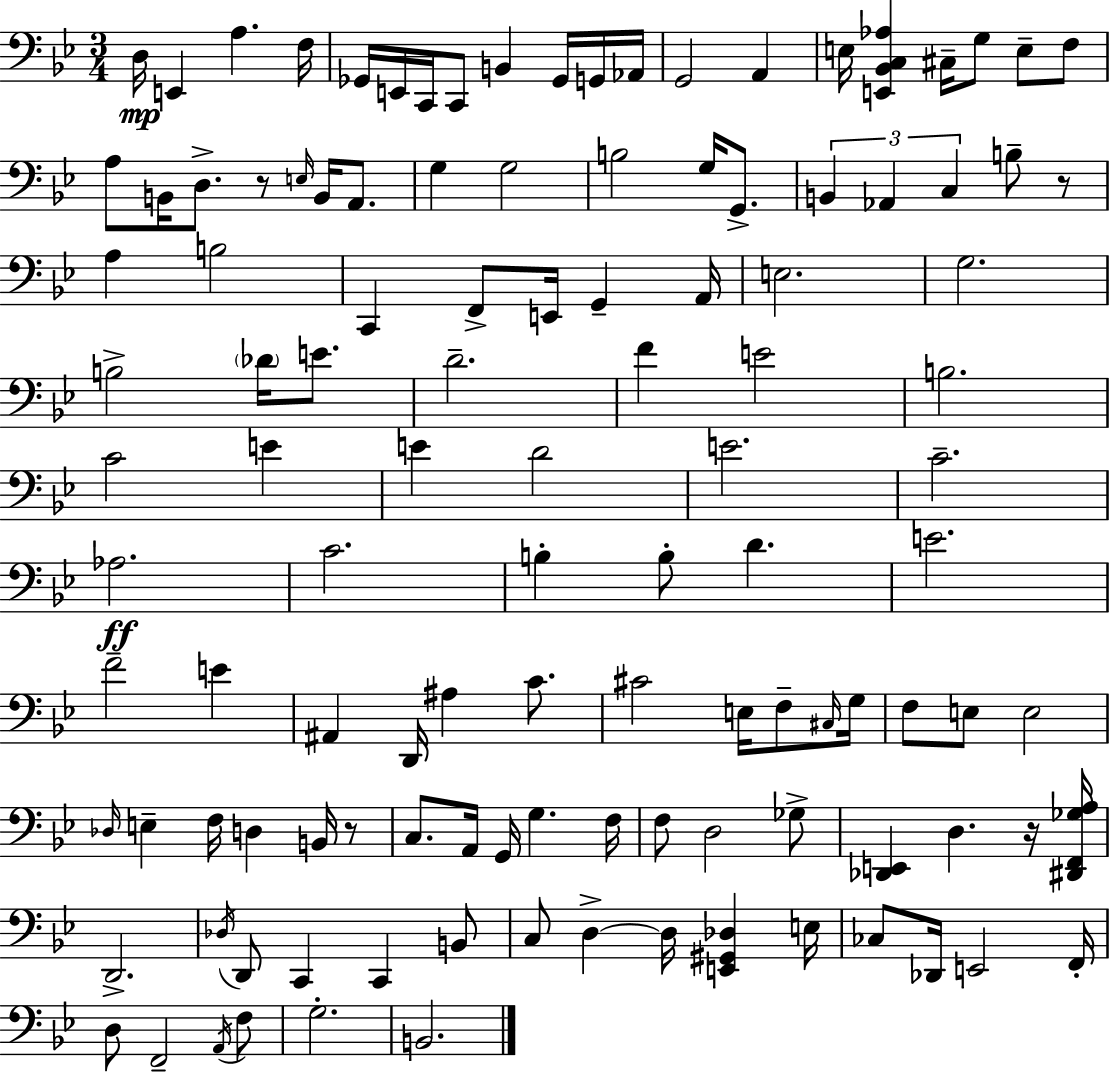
X:1
T:
M:3/4
L:1/8
K:Bb clef=bass
!mp!D,/2 =E,,2 A,3 F,/2 | _G,,/2 =E,,/2 C,,/2 C,, =B,,2 _G,,/2 =G,,/2 _A,,/2 | G,,4 A,,2 | =E,/2 [=E,,B,,C,_A,]2 !tenuto!^C,/2 G, !tenuto!=E, F, |
A, =B,,/2 !accent!D,3/2 z {=E,/2} =B,,/2 A,,3/2 | G,2 G,4 | =B,4 G,/2 !accent!G,,3/2 | (3=B,,2 _A,,2 C,2 !tenuto!=B, z |
A,2 =B,4 | C,,2 !accent!F,, =E,,/2 !tenuto!G,,2 A,,/2 | =E,6 | G,6 |
!accent!=B,4 _D/2 =E3/2 | !tenuto!D6 | F2 =E4 | =B,6 |
C4 =E2 | =E2 D4 | =E6 | !tenuto!C6 |
!ff!_A,6 | C6 | .=B,2 .=B, D3 | =E6 |
!tenuto!F4 =E2 | ^A,,2 D,,/2 ^A,2 C3/2 | ^C4 =E,/2 !tenuto!F, {^C,/2} G,/2 | F, =E, =E,4 |
{_D,/2} !tenuto!=E,2 F,/2 =D,2 =B,,/2 z | C,3/2 A,,/2 G,,/2 G,3 F,/2 | F, D,4 !accent!_G, | [_D,,=E,,]2 =D,3 z/2 [^D,,F,,_G,A,]/2 |
!accent!D,,6 | {/_D,/2} =D,, C,,2 C,,2 =B,, | C, !accent!D,2- D,/2 [=E,,^G,,_D,]2 =E,/2 | _C, _D,,/2 =E,,4 .F,,/2 |
D, !tenuto!F,,4 {/A,,/2} F, | .G,6 | =B,,6 |]